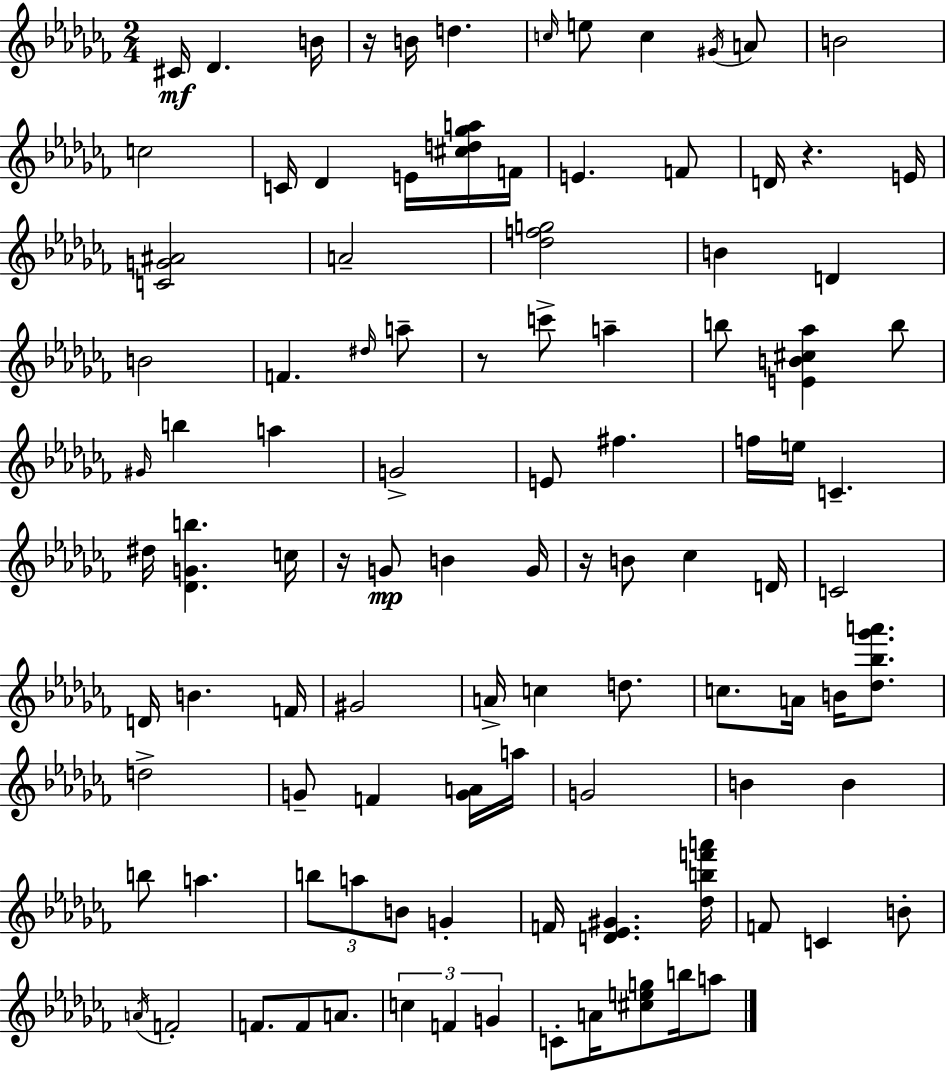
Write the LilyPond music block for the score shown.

{
  \clef treble
  \numericTimeSignature
  \time 2/4
  \key aes \minor
  cis'16\mf des'4. b'16 | r16 b'16 d''4. | \grace { c''16 } e''8 c''4 \acciaccatura { gis'16 } a'8 | b'2 | \break c''2 | c'16 des'4 e'16 <cis'' d'' ges'' a''>16 f'16 | e'4. f'8 | d'16 r4. e'16 | \break <c' g' ais'>2 | a'2-- | <des'' f'' g''>2 | b'4 d'4 | \break b'2 | f'4. \grace { dis''16 } a''8-- | r8 c'''8-> a''4-- | b''8 <e' b' cis'' aes''>4 b''8 | \break \grace { gis'16 } b''4 a''4 | g'2-> | e'8 fis''4. | f''16 e''16 c'4.-- | \break dis''16 <des' g' b''>4. c''16 | r16 g'8\mp b'4 g'16 | r16 b'8 ces''4 d'16 | c'2 | \break d'16 b'4. f'16 | gis'2 | a'16-> c''4 d''8. | c''8. a'16 b'16 <des'' bes'' ges''' a'''>8. | \break d''2-> | g'8-- f'4 <g' a'>16 a''16 | g'2 | b'4 b'4 | \break b''8 a''4. | \tuplet 3/2 { b''8 a''8 b'8 } g'4-. | f'16 <d' ees' gis'>4. <des'' b'' f''' a'''>16 | f'8 c'4 b'8-. | \break \acciaccatura { a'16 } f'2-. | f'8. f'8 a'8. | \tuplet 3/2 { c''4 f'4 g'4 } | c'8-. a'16 <cis'' e'' g''>8 b''16 a''8 | \break \bar "|."
}